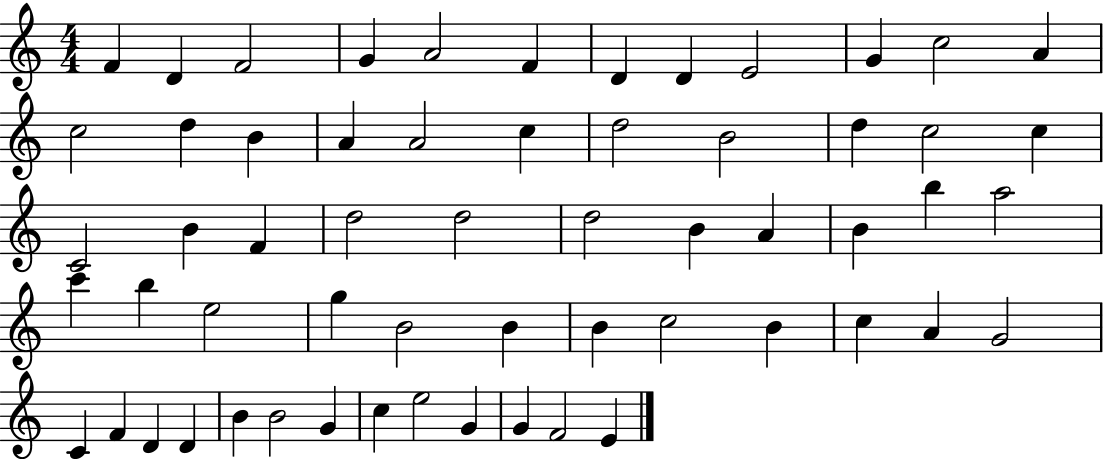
{
  \clef treble
  \numericTimeSignature
  \time 4/4
  \key c \major
  f'4 d'4 f'2 | g'4 a'2 f'4 | d'4 d'4 e'2 | g'4 c''2 a'4 | \break c''2 d''4 b'4 | a'4 a'2 c''4 | d''2 b'2 | d''4 c''2 c''4 | \break c'2 b'4 f'4 | d''2 d''2 | d''2 b'4 a'4 | b'4 b''4 a''2 | \break c'''4 b''4 e''2 | g''4 b'2 b'4 | b'4 c''2 b'4 | c''4 a'4 g'2 | \break c'4 f'4 d'4 d'4 | b'4 b'2 g'4 | c''4 e''2 g'4 | g'4 f'2 e'4 | \break \bar "|."
}